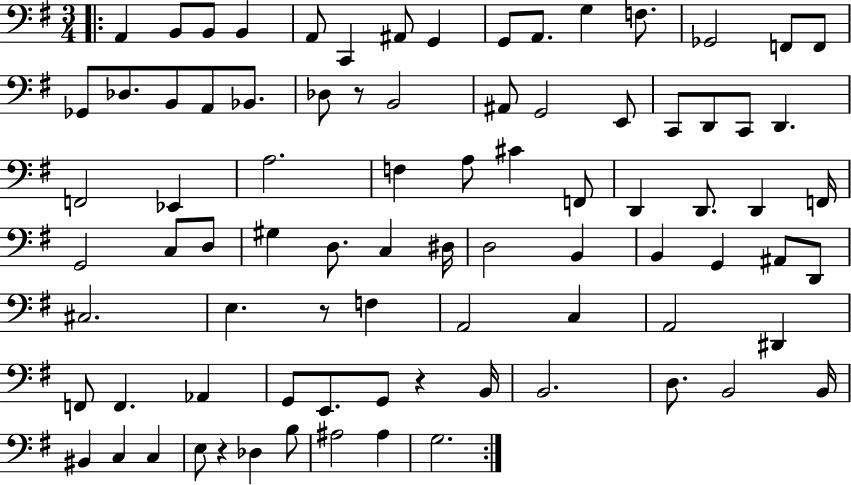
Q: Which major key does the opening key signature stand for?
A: G major